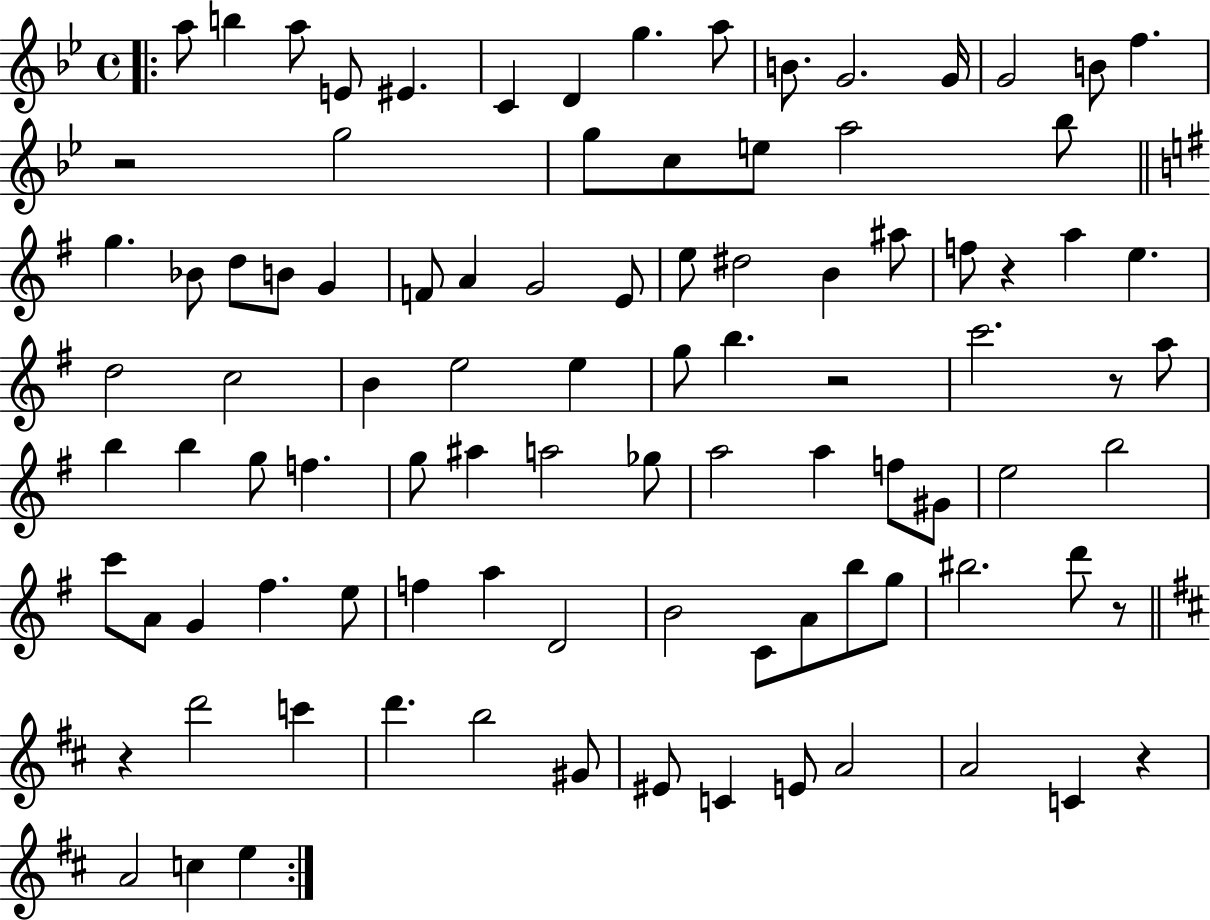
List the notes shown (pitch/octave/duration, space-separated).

A5/e B5/q A5/e E4/e E#4/q. C4/q D4/q G5/q. A5/e B4/e. G4/h. G4/s G4/h B4/e F5/q. R/h G5/h G5/e C5/e E5/e A5/h Bb5/e G5/q. Bb4/e D5/e B4/e G4/q F4/e A4/q G4/h E4/e E5/e D#5/h B4/q A#5/e F5/e R/q A5/q E5/q. D5/h C5/h B4/q E5/h E5/q G5/e B5/q. R/h C6/h. R/e A5/e B5/q B5/q G5/e F5/q. G5/e A#5/q A5/h Gb5/e A5/h A5/q F5/e G#4/e E5/h B5/h C6/e A4/e G4/q F#5/q. E5/e F5/q A5/q D4/h B4/h C4/e A4/e B5/e G5/e B#5/h. D6/e R/e R/q D6/h C6/q D6/q. B5/h G#4/e E#4/e C4/q E4/e A4/h A4/h C4/q R/q A4/h C5/q E5/q